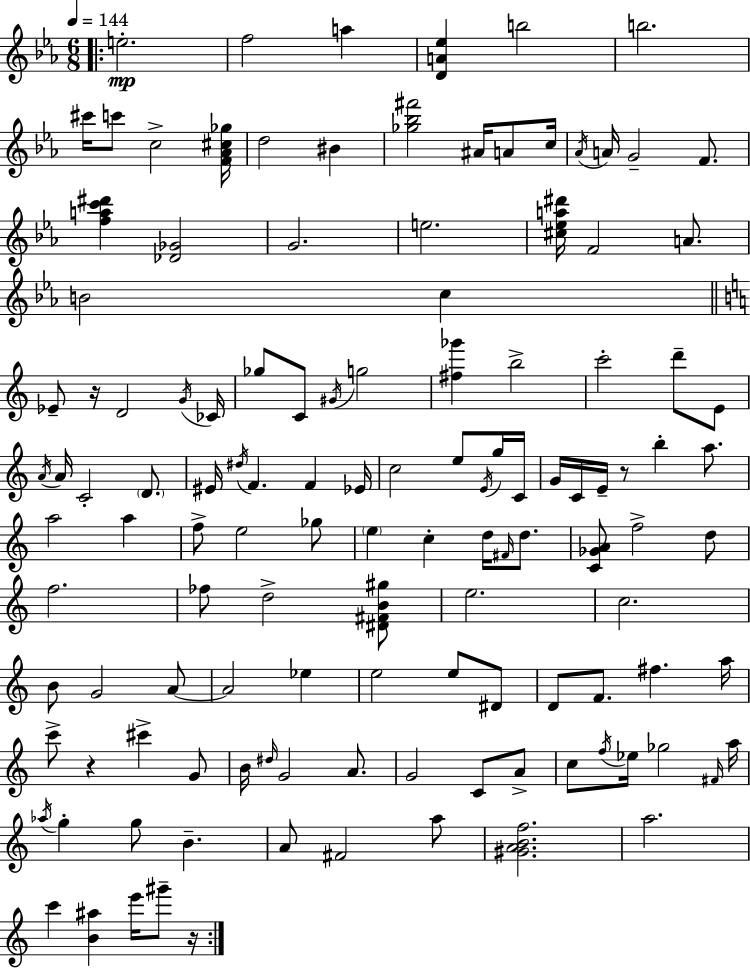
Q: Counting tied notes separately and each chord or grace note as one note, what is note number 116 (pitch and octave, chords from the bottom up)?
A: [G#4,A4,B4,F5]